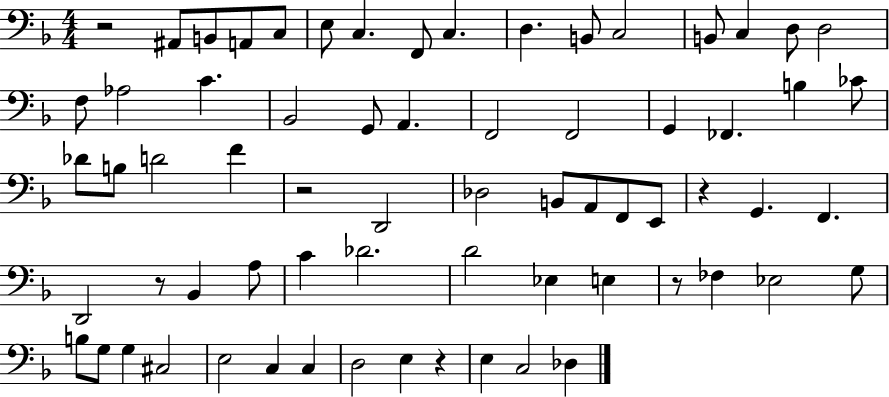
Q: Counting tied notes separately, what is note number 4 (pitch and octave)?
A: C3